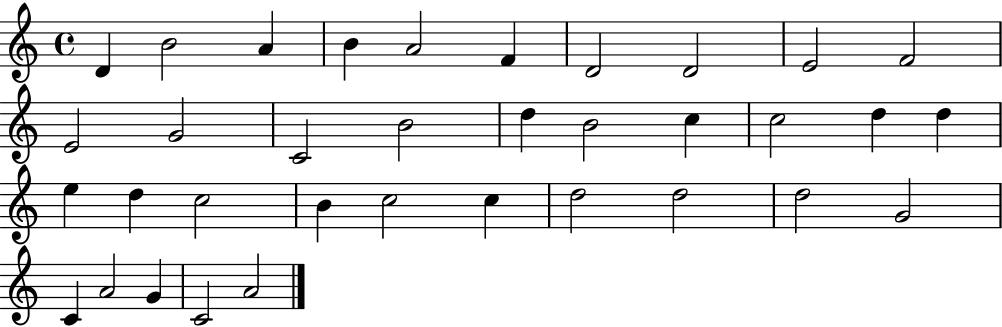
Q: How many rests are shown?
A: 0